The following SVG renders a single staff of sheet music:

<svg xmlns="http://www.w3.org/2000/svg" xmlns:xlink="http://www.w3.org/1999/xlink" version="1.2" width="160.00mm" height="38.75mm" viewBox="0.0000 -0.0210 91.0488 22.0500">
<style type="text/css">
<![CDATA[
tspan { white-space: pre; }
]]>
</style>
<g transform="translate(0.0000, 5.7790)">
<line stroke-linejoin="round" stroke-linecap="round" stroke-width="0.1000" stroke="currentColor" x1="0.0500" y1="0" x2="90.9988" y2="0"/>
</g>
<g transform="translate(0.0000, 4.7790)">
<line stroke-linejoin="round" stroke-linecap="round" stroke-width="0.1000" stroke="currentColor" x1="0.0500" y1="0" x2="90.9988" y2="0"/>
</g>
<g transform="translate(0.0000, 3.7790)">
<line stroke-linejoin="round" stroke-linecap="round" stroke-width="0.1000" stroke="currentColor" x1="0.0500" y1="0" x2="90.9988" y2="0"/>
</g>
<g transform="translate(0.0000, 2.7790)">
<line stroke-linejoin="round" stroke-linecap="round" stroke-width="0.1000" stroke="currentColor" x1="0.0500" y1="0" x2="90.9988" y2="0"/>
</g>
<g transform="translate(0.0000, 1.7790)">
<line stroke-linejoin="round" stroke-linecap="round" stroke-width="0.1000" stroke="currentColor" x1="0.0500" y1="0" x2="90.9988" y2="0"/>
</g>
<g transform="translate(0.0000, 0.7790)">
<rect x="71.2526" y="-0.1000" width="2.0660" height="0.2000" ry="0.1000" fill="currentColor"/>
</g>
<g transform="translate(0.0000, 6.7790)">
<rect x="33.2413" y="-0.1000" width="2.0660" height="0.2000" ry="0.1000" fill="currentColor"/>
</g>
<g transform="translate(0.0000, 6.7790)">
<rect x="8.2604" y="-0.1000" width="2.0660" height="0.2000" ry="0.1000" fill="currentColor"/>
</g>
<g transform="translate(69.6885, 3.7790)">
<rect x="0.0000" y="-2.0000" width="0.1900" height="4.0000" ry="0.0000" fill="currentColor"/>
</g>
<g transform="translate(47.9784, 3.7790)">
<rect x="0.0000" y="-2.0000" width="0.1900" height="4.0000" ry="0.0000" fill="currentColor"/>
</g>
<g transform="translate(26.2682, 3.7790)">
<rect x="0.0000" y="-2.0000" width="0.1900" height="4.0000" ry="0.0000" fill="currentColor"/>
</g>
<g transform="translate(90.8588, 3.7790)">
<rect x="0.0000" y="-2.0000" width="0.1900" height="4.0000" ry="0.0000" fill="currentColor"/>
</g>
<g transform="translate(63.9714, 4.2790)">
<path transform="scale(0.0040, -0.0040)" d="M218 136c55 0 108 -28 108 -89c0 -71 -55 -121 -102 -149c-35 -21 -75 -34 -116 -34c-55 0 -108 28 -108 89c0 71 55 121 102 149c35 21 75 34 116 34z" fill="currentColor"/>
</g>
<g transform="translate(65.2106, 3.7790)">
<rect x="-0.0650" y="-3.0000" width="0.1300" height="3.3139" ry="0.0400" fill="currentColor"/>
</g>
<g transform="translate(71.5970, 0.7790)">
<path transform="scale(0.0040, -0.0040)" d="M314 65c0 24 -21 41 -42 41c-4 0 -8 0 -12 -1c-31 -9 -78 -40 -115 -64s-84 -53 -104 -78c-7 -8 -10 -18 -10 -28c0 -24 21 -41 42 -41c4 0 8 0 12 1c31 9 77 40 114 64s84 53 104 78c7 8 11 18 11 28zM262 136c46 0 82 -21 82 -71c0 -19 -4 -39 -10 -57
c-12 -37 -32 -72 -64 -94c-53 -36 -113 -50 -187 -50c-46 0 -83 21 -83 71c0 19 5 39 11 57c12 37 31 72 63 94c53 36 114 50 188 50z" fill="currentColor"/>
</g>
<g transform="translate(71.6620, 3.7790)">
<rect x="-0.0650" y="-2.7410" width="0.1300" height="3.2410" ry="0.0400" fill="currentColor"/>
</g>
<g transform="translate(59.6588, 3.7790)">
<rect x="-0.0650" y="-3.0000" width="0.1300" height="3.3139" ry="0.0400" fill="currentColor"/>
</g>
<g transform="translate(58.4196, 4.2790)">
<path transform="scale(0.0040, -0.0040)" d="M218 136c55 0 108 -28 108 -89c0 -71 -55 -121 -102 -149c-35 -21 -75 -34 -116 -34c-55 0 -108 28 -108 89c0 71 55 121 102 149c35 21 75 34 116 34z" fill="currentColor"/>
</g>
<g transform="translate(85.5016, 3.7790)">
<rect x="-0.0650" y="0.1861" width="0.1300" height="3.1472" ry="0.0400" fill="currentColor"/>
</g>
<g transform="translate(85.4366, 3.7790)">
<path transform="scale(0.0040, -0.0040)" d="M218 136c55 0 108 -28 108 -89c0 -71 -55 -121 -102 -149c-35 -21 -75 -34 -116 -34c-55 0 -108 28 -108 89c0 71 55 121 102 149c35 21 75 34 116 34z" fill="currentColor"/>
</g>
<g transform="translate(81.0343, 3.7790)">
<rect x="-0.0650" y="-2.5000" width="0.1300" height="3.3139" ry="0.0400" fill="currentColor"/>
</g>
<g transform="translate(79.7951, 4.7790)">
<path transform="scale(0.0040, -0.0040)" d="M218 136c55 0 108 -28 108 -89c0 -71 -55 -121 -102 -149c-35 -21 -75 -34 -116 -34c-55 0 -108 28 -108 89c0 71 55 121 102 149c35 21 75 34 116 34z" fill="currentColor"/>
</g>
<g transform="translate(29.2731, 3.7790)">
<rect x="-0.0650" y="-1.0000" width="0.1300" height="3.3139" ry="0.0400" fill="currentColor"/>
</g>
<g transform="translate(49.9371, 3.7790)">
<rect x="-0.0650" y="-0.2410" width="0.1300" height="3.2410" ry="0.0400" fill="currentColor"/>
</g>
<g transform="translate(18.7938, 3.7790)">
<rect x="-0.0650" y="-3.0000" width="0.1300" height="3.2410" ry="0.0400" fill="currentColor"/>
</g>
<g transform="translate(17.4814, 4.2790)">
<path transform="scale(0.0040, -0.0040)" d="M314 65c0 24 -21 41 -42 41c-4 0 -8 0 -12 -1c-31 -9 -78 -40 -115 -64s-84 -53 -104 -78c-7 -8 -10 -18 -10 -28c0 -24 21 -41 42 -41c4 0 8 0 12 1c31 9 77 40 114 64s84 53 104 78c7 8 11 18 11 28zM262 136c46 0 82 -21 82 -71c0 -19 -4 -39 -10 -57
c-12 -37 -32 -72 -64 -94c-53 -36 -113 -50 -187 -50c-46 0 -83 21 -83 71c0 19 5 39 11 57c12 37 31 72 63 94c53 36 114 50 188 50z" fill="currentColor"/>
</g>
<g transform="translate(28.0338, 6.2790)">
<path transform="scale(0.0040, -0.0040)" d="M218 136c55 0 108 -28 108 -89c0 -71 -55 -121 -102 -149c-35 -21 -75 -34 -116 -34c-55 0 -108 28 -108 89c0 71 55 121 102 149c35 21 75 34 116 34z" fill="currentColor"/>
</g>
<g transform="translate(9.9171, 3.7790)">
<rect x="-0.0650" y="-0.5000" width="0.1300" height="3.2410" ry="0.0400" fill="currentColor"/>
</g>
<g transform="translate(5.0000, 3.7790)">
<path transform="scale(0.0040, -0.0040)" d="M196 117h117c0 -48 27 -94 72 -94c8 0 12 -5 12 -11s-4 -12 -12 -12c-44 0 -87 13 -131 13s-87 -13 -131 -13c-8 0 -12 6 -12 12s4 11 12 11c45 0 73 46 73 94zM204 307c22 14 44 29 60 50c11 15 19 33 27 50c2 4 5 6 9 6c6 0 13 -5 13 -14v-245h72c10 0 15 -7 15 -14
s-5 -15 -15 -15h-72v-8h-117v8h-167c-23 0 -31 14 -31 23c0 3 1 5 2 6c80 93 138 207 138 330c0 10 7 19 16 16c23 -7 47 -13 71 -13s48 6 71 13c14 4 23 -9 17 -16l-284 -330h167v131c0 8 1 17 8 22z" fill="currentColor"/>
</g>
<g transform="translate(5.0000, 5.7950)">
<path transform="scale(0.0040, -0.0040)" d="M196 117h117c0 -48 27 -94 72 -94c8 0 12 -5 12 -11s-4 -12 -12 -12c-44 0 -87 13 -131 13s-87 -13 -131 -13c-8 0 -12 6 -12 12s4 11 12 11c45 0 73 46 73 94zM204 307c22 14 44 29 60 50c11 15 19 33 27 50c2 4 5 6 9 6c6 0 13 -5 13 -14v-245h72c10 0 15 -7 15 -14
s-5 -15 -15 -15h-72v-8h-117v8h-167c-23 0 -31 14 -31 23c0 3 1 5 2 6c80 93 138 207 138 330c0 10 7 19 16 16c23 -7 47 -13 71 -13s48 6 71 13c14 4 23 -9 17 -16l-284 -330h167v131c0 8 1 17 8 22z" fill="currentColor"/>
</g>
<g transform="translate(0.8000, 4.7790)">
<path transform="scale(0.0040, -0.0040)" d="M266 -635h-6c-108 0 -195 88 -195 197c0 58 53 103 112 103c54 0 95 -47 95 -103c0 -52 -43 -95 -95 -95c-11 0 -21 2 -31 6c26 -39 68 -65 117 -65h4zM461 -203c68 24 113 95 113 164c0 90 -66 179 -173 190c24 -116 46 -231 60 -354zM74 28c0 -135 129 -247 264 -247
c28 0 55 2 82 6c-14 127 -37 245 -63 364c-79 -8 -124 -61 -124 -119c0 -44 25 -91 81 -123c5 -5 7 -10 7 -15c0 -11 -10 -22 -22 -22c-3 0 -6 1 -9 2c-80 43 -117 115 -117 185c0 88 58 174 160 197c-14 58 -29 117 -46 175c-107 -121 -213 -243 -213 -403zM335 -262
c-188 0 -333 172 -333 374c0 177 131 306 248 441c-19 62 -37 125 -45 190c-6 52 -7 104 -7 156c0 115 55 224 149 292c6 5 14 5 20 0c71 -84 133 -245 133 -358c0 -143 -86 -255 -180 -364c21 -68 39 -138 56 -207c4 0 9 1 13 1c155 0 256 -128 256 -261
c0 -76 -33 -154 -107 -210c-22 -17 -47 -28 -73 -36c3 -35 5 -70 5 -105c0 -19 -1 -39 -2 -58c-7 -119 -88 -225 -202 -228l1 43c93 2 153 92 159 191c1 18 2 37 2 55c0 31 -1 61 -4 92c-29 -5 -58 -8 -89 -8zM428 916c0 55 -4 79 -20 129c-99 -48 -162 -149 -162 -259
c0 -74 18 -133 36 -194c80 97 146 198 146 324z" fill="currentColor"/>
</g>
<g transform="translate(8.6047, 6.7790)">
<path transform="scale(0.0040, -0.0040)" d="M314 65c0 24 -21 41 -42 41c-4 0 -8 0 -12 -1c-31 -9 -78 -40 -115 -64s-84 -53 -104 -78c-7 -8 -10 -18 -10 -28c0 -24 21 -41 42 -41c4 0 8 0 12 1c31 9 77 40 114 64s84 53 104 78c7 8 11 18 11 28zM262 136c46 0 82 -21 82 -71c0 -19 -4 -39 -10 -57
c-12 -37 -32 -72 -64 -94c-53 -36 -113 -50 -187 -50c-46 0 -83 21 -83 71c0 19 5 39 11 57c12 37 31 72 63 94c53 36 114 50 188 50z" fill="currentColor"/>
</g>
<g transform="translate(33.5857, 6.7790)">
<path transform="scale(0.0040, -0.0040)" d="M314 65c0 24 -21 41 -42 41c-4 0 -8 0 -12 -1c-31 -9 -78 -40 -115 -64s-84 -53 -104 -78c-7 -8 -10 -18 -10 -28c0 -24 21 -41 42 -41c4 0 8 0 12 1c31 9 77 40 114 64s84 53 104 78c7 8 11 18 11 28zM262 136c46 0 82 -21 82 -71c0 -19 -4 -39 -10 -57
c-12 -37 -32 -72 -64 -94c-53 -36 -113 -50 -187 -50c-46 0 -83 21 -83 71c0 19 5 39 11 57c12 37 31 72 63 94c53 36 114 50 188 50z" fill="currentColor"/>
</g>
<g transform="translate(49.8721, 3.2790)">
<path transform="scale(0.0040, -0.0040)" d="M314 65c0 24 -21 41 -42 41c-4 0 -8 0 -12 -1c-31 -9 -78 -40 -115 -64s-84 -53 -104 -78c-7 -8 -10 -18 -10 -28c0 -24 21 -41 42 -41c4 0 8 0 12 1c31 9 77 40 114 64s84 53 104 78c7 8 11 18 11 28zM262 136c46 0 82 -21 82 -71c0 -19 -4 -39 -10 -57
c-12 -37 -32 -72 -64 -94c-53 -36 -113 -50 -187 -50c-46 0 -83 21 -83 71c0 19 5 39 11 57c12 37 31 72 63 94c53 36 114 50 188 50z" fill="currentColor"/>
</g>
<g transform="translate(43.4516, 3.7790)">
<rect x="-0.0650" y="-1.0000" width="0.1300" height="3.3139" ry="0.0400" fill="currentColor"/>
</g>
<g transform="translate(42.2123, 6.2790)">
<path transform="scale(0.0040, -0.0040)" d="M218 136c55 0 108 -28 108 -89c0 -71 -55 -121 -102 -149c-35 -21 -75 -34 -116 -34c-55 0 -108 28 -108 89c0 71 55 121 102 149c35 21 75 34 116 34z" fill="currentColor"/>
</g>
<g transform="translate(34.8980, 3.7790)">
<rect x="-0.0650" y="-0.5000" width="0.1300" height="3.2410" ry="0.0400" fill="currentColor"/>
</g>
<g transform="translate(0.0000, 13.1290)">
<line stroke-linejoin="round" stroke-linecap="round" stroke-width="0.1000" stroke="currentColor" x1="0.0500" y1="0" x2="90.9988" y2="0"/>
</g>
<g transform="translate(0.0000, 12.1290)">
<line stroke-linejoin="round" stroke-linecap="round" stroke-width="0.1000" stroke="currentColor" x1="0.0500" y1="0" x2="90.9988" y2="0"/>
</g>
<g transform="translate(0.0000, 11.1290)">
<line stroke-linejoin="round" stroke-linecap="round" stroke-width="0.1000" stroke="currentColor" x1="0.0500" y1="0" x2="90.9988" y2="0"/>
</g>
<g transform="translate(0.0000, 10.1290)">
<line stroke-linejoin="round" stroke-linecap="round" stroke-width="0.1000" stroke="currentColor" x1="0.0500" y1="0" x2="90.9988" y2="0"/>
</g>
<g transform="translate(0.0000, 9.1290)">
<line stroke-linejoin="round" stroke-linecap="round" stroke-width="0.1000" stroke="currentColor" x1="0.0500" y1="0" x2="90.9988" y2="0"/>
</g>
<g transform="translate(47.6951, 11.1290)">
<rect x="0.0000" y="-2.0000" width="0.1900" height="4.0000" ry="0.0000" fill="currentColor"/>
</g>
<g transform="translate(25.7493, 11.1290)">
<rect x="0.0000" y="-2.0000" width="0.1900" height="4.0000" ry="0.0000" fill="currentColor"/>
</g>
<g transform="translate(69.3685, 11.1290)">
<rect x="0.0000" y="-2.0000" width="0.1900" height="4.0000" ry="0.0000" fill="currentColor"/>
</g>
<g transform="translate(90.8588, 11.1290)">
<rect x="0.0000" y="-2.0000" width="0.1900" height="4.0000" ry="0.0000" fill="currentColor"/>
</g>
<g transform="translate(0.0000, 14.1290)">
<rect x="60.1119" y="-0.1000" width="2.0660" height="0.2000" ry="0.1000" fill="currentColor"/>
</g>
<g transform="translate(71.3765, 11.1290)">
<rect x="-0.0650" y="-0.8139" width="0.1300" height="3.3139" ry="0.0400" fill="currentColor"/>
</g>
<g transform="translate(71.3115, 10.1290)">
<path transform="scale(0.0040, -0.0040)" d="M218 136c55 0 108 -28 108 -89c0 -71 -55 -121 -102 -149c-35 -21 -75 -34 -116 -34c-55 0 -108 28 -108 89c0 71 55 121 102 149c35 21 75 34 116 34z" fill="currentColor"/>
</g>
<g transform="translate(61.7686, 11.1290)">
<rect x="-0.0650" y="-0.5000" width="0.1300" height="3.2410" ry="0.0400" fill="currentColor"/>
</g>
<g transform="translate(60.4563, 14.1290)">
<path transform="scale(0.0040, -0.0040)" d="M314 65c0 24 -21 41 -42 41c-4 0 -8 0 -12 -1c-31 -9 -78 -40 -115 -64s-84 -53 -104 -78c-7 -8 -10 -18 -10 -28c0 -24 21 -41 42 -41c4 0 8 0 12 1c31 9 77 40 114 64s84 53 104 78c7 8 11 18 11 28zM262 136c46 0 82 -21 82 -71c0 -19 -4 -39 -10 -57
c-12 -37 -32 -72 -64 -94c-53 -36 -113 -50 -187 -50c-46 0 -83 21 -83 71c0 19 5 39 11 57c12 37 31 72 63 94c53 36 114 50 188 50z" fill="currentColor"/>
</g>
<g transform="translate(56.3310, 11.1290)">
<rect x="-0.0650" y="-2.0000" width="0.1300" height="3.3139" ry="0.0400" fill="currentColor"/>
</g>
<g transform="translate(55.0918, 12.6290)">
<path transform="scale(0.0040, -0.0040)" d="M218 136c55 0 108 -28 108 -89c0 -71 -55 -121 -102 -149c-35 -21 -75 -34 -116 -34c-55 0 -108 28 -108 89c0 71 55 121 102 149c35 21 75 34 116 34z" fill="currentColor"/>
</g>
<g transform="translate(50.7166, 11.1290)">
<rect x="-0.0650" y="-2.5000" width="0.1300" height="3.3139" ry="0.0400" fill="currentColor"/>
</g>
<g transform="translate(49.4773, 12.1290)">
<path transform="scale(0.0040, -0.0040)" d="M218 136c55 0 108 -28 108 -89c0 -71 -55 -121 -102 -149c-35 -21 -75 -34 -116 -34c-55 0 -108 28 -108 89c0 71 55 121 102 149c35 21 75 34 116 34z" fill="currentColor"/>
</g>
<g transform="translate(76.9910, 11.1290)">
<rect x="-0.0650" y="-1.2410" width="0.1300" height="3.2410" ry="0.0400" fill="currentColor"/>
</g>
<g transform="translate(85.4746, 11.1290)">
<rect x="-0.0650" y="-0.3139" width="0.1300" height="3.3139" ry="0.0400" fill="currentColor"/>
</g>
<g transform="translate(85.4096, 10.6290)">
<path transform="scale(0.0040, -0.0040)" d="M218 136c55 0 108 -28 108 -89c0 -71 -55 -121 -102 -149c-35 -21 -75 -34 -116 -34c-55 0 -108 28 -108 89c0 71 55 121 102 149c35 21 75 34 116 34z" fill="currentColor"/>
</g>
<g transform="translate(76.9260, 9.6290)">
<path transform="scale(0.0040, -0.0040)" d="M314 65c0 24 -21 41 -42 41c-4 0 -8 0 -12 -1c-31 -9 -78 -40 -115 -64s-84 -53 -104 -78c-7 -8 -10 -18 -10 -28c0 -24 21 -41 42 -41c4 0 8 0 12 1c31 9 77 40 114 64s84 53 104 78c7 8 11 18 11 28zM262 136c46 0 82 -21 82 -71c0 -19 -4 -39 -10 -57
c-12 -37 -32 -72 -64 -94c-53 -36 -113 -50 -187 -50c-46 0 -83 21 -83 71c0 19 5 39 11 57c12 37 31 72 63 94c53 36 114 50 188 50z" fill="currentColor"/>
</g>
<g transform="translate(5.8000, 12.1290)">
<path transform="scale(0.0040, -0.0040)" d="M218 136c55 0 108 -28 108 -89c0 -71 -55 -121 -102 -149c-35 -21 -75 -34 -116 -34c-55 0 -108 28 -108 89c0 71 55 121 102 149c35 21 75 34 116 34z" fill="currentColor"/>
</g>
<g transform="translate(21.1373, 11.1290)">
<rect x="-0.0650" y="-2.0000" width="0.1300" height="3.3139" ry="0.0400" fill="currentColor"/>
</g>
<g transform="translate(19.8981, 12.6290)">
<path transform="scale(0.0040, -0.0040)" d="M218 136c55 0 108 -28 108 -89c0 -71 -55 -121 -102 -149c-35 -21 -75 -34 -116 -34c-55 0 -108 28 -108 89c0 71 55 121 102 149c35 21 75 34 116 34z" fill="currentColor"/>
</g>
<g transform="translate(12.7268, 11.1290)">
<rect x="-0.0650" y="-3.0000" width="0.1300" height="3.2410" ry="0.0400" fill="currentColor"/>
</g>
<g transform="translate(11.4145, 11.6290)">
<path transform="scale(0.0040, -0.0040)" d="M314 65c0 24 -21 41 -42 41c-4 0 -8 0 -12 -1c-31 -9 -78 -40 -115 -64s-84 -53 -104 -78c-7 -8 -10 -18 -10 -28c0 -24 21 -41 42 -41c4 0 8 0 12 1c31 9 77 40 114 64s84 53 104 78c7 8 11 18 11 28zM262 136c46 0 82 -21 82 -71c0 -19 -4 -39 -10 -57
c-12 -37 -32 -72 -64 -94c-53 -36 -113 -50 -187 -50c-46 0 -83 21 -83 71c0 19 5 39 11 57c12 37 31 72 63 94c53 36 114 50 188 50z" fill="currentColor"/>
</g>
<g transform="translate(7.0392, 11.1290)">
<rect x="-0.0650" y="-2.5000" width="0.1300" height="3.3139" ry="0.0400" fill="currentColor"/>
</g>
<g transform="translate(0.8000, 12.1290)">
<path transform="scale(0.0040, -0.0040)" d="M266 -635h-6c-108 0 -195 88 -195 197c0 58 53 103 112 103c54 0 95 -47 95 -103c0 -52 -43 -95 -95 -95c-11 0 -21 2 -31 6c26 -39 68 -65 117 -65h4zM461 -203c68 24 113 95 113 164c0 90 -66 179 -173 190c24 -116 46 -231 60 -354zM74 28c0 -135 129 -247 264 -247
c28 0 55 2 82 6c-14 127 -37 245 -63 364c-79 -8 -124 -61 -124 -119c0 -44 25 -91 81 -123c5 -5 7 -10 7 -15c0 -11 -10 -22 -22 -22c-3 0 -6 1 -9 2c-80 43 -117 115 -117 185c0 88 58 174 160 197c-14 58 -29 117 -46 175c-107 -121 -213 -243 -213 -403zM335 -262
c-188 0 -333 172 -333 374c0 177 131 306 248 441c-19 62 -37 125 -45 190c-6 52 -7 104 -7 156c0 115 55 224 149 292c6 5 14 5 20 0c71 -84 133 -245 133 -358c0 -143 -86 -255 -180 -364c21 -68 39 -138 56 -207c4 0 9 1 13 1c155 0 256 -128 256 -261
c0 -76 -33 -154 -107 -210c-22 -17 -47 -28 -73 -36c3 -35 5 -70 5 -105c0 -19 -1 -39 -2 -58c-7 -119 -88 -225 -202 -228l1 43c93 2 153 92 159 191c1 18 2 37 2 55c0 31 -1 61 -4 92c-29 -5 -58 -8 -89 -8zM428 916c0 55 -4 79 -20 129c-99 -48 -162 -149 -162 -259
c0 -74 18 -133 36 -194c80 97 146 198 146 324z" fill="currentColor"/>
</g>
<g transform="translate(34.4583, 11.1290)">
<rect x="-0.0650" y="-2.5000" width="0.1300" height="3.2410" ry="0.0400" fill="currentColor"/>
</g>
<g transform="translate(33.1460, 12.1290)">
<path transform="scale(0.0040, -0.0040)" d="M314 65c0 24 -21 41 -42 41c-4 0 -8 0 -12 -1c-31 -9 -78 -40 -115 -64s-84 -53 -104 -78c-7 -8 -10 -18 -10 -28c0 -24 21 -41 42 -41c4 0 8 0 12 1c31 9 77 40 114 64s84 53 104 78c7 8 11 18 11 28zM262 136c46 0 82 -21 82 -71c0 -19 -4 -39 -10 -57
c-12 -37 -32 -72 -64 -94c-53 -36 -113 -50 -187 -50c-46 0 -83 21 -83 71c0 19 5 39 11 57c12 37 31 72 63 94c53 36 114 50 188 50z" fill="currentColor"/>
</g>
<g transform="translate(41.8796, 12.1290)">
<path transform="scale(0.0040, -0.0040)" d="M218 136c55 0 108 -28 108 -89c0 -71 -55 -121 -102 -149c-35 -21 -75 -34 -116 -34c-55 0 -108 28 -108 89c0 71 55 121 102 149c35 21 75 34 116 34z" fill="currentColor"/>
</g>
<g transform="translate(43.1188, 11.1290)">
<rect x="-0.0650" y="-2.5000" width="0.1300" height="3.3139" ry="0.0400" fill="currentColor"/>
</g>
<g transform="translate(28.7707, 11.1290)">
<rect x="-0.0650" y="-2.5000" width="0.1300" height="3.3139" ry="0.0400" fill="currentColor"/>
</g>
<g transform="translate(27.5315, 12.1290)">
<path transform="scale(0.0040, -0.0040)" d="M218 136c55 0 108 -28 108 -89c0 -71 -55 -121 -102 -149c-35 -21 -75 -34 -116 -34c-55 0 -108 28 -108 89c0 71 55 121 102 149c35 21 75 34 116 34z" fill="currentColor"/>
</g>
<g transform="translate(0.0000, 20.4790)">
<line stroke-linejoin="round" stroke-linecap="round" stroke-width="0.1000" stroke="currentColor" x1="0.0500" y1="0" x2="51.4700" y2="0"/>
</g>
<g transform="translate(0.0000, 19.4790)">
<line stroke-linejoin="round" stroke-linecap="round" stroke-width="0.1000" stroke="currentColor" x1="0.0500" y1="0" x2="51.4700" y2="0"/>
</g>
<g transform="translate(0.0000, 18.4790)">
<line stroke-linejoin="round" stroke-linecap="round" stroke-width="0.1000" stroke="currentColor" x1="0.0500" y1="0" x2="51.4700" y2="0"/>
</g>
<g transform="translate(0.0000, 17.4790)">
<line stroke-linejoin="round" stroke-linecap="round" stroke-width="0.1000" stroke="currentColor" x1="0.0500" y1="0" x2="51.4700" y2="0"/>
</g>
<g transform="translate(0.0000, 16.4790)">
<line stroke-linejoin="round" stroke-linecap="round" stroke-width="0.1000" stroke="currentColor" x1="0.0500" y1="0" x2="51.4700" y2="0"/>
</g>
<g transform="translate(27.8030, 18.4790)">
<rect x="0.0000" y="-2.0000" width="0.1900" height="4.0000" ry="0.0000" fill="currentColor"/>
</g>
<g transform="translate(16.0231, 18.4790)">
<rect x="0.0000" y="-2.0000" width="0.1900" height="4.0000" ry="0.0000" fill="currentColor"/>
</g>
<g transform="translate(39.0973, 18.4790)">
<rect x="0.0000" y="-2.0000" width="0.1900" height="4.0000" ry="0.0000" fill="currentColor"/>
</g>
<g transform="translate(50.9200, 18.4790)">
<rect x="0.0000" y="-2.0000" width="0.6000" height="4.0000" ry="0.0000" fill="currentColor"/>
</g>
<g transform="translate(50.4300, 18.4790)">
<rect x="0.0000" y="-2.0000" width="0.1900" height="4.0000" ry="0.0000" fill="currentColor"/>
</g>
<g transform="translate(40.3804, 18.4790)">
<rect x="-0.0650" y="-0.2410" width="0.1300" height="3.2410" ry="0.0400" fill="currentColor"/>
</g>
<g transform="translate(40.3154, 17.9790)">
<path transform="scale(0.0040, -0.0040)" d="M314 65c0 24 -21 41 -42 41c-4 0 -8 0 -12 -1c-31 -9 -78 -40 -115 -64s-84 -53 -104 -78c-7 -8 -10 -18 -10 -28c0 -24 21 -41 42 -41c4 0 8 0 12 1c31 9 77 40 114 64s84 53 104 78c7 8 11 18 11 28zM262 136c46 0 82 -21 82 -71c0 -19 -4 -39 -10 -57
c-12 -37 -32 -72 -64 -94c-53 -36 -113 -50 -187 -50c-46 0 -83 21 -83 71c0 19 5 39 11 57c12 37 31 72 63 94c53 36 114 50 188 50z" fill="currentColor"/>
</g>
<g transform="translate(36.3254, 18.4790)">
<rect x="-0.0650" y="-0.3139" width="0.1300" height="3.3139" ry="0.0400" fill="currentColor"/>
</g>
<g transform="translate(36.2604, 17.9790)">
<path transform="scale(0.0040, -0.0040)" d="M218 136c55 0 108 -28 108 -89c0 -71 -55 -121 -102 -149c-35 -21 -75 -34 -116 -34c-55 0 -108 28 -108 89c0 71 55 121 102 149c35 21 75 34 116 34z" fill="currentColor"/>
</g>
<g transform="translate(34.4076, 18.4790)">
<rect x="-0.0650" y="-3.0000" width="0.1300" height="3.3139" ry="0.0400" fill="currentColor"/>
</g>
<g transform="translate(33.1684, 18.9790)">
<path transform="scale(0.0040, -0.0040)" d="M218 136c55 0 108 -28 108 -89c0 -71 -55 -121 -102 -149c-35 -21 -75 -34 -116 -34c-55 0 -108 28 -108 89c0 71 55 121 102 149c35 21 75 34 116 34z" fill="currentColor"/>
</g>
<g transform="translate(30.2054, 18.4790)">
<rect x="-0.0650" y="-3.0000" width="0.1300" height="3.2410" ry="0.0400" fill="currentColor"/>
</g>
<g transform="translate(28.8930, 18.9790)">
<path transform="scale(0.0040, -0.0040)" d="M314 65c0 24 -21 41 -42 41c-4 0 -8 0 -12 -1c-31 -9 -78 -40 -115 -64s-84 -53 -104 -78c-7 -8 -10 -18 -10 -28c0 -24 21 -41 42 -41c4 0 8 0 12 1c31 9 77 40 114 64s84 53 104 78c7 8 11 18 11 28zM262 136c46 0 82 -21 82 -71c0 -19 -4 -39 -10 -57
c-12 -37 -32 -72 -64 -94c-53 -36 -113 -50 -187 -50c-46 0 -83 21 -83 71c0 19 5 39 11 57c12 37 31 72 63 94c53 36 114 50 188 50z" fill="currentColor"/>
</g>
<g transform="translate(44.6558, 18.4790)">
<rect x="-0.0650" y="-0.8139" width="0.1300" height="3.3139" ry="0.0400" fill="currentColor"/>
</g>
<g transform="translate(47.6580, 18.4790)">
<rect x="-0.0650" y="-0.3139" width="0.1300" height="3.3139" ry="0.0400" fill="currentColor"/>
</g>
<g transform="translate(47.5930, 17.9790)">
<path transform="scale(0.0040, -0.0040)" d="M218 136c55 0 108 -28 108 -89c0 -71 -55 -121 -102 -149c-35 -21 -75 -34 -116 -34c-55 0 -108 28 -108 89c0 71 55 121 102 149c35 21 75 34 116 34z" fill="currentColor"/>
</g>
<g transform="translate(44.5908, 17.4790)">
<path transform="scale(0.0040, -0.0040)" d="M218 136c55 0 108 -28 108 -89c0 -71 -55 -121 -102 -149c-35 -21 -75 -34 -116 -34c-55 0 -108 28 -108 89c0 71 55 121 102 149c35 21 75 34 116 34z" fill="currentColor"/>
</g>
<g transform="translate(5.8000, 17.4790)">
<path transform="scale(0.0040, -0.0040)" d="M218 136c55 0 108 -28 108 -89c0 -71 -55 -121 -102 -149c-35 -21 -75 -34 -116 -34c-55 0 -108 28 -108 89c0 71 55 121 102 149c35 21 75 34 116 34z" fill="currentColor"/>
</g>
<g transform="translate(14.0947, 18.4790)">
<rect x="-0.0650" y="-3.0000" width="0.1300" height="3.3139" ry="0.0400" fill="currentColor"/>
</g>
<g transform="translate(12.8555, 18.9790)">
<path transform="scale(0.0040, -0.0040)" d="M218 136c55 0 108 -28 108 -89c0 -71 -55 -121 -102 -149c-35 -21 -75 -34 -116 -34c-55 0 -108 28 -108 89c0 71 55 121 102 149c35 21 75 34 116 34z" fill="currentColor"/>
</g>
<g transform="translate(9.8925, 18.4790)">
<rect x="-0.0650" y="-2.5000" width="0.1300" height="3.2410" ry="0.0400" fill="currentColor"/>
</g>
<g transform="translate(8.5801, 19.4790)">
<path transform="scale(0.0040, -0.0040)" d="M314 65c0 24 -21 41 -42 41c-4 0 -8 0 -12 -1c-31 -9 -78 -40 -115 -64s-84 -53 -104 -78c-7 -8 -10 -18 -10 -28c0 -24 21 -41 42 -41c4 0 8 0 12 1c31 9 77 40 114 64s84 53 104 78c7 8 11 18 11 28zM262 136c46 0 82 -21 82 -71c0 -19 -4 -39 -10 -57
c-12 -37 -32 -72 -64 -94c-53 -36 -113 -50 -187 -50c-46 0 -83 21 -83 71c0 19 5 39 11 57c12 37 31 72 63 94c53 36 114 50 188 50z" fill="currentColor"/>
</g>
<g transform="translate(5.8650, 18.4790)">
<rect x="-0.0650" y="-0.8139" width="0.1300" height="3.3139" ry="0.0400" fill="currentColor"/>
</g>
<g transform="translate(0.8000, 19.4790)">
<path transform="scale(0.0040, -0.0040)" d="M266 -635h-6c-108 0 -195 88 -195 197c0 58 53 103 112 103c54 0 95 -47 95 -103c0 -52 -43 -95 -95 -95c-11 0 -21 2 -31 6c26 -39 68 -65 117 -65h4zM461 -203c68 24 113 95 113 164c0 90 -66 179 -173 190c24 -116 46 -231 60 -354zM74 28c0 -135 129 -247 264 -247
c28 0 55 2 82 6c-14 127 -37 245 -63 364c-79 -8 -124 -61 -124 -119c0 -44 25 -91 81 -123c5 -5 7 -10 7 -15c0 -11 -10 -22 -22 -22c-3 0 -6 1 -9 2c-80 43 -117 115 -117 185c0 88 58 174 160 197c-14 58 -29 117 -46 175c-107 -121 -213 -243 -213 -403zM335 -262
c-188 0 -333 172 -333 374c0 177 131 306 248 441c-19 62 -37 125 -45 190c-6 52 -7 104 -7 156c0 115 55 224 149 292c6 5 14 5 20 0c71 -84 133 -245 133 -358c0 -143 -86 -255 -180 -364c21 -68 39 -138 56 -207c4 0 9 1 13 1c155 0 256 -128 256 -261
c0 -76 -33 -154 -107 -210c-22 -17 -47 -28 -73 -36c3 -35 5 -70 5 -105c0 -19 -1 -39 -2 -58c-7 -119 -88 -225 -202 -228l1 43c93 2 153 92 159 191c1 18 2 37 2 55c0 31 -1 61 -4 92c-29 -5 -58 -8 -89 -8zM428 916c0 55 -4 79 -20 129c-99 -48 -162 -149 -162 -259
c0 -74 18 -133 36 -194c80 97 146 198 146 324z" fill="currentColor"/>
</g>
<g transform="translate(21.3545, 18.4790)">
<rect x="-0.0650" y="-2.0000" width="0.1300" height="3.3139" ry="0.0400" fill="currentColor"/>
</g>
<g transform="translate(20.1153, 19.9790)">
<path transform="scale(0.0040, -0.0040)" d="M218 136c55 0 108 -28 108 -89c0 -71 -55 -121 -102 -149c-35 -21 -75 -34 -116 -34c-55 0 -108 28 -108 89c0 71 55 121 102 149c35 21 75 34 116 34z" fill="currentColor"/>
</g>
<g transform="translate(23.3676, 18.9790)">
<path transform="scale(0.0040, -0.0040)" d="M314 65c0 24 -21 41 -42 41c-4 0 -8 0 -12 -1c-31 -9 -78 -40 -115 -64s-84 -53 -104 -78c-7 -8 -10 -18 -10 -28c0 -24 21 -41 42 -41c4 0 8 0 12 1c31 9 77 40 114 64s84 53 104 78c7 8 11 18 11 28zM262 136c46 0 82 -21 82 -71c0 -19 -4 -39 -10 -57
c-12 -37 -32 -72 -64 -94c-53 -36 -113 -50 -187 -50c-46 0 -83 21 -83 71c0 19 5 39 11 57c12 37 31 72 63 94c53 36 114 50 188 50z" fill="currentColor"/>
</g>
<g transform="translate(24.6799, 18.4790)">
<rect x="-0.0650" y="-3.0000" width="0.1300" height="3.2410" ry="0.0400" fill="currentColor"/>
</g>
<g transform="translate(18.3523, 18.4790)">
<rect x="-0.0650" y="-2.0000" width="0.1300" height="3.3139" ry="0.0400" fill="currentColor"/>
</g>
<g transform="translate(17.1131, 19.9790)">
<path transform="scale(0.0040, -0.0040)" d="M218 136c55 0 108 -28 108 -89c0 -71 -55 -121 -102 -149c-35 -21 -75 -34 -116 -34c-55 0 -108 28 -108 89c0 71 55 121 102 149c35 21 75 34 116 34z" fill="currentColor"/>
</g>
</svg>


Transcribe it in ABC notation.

X:1
T:
M:4/4
L:1/8
K:C
C4 A4 | D2 C4 D2 | c4 A2 A2 | a4 G2 B2 |
G2 A4 F2 | G2 G4 G2 | G2 F2 C4 | d2 e4 c2 |
d2 G4 A2 | F2 F2 A4 | A4 A2 c2 | c4 d2 c2 |]